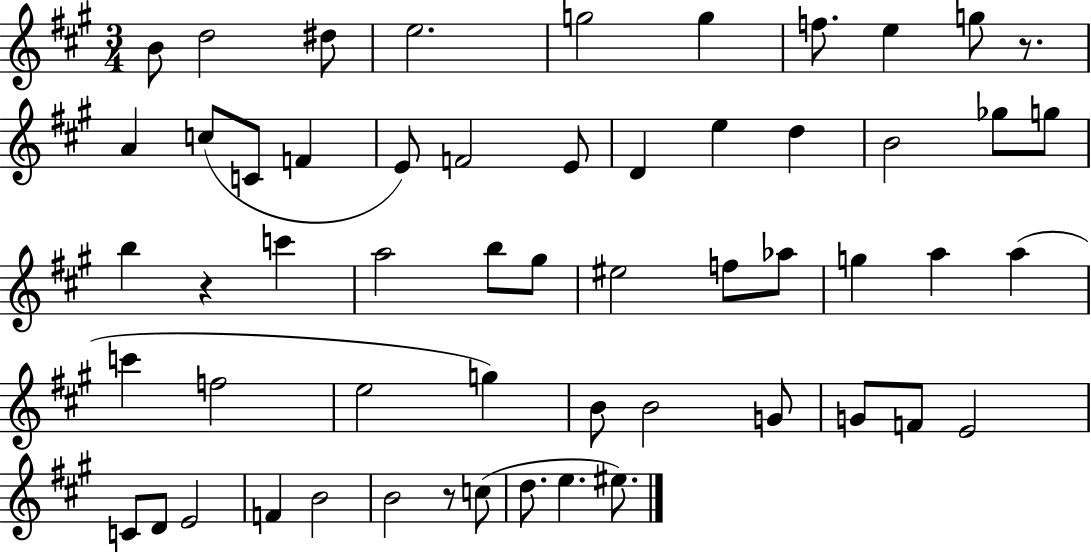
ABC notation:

X:1
T:
M:3/4
L:1/8
K:A
B d4 ^d | e6 | =g4 =g2 | =f3/2 e2 =g z3/2 |
A2 (=c =C =F2 | E) =F4 E | D2 e2 d2 | B4 _g =g |
b2 z2 =c'2 | a4 b g | ^e4 =f _a | =g2 a2 (a2 |
=c'2 =f4 | e4 =g2) | B B4 =G | =G =F E4 |
=C D E4 | =F2 B4 | B4 z (=c | d3/2 e3 ^e3/2) |]